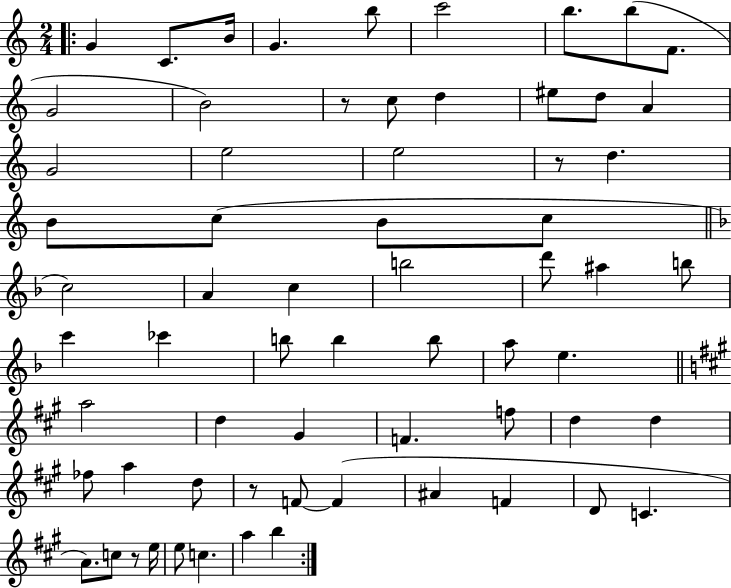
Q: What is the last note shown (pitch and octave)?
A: B5